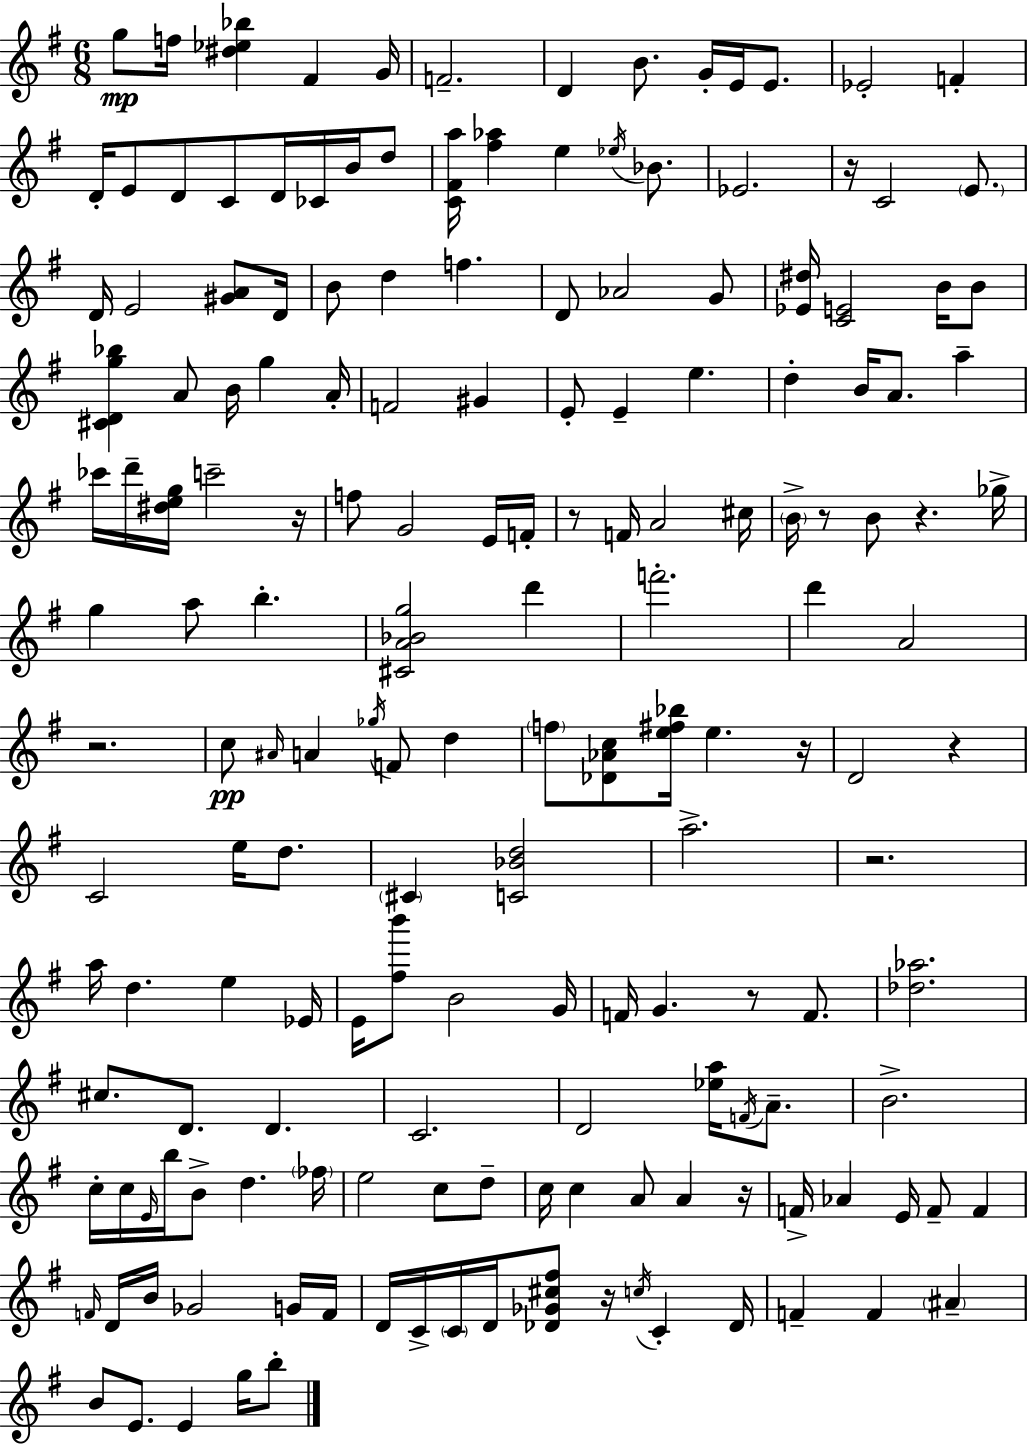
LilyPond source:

{
  \clef treble
  \numericTimeSignature
  \time 6/8
  \key e \minor
  g''8\mp f''16 <dis'' ees'' bes''>4 fis'4 g'16 | f'2.-- | d'4 b'8. g'16-. e'16 e'8. | ees'2-. f'4-. | \break d'16-. e'8 d'8 c'8 d'16 ces'16 b'16 d''8 | <c' fis' a''>16 <fis'' aes''>4 e''4 \acciaccatura { ees''16 } bes'8. | ees'2. | r16 c'2 \parenthesize e'8. | \break d'16 e'2 <gis' a'>8 d'16 | b'8 d''4 f''4. | d'8 aes'2 g'8 | <ees' dis''>16 <c' e'>2 b'16 b'8 | \break <cis' d' g'' bes''>4 a'8 b'16 g''4 a'16-. | f'2 gis'4 | e'8-. e'4-- e''4. | d''4-. b'16 a'8. a''4-- | \break ces'''16 d'''16-- <dis'' e'' g''>16 c'''2-- r16 | f''8 g'2 e'16 f'16-. | r8 f'16 a'2 cis''16 | \parenthesize b'16-> r8 b'8 r4. ges''16-> | \break g''4 a''8 b''4.-. | <cis' a' bes' g''>2 d'''4 | f'''2.-. | d'''4 a'2 | \break r2. | c''8\pp \grace { ais'16 } a'4 \acciaccatura { ges''16 } f'8 d''4 | \parenthesize f''8 <des' aes' c''>8 <e'' fis'' bes''>16 e''4. r16 | d'2 r4 | \break c'2 e''16 d''8. | \parenthesize cis'4 <c' bes' d''>2 | a''2.-> | r2. | \break a''16 d''4. e''4 ees'16 | e'16 <fis'' b'''>8 b'2 g'16 | f'16 g'4. r8 f'8. | <des'' aes''>2. | \break cis''8. d'8. d'4. | c'2. | d'2 <ees'' a''>16 \acciaccatura { f'16 } a'8.-- | b'2.-> | \break c''16-. c''16 \grace { e'16 } b''16 b'8-> d''4. \parenthesize fes''16 | e''2 c''8 d''8-- | c''16 c''4 a'8 a'4 r16 | f'16-> aes'4 e'16 f'8-- f'4 | \break \grace { f'16 } d'16 b'16 ges'2 g'16 f'16 | d'16 c'16-> \parenthesize c'16 d'16 <des' ges' cis'' fis''>8 r16 \acciaccatura { c''16 } c'4-. des'16 | f'4-- f'4 \parenthesize ais'4-- | b'8 e'8. e'4 g''16 b''8-. | \break \bar "|."
}